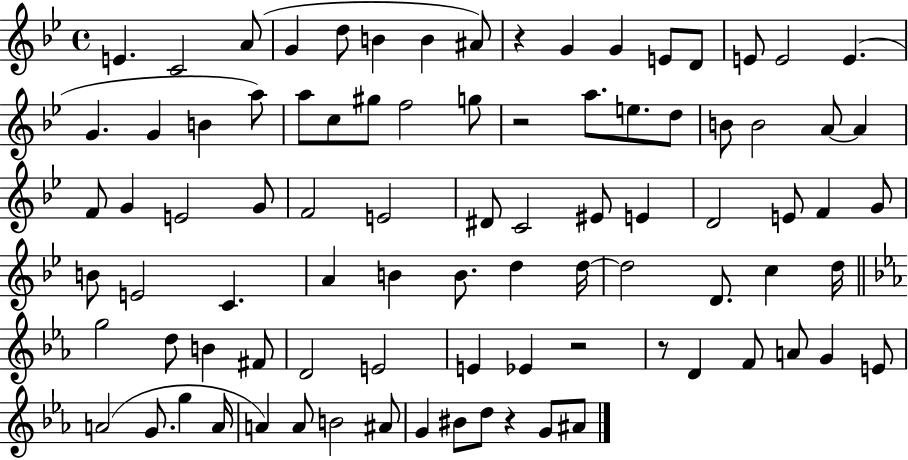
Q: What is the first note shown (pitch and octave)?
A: E4